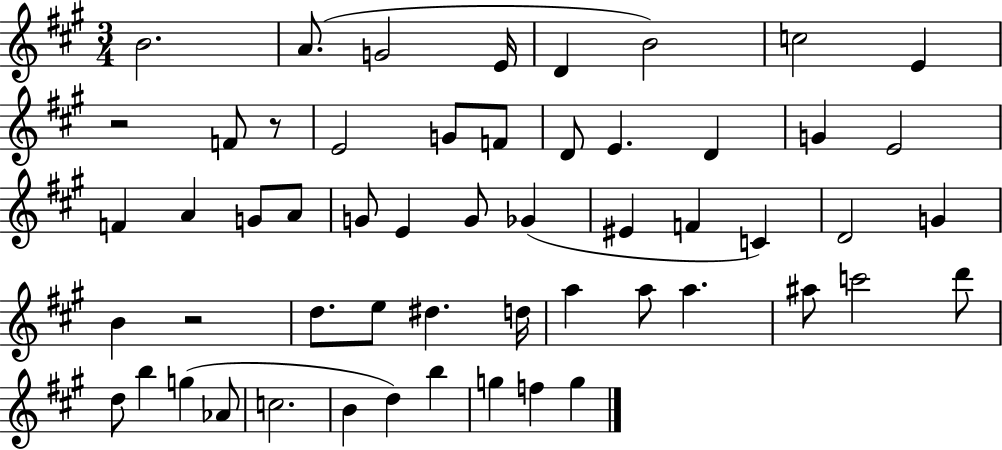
X:1
T:
M:3/4
L:1/8
K:A
B6 | (A3/2 =G4 E/2 | D2 B4) | =c4 E2 |
z4 =F z | E4 =G =F | D E3 D2 | =G2 E4 |
=F2 A2 =G A | =G E2 =G (_G2 | ^E2 =F2 =C2) | D4 =G2 |
B2 z4 | d3/2 e ^d3 =d/2 | a2 a a3 | ^a =c'4 d' |
d b2 (=g2 _A | =c6 | B2 d2) b2 | =g2 =f2 =g2 |]